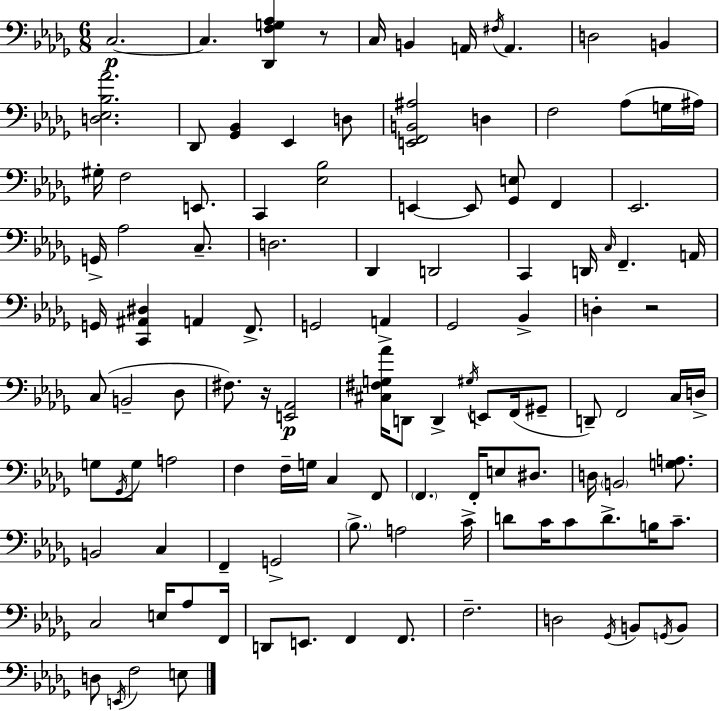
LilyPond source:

{
  \clef bass
  \numericTimeSignature
  \time 6/8
  \key bes \minor
  c2.~\p | c4. <des, f g aes>4 r8 | c16 b,4 a,16 \acciaccatura { fis16 } a,4. | d2 b,4 | \break <d ees bes aes'>2. | des,8 <ges, bes,>4 ees,4 d8 | <e, f, b, ais>2 d4 | f2 aes8( g16 ais16) | \break gis16-. f2 e,8. | c,4 <ees bes>2 | e,4~ e,8 <ges, e>8 f,4 | ees,2. | \break g,16-> aes2 c8.-- | d2. | des,4 d,2 | c,4 d,16 \grace { c16 } f,4.-- a,16 | \break g,16 <c, ais, dis>4 a,4 f,8.-> | g,2 a,4-> | ges,2 bes,4-> | d4-. r2 | \break c8( b,2-- des8 | fis8.) r16 <e, aes,>2\p | <cis fis g aes'>16 d,8 d,4-> \acciaccatura { gis16 } e,8 f,16( gis,8-- | d,8--) f,2 c16 d16-> | \break g8 \acciaccatura { ges,16 } g8 a2 | f4 f16-- g16 c4 f,8 | \parenthesize f,4. f,16-. e8 dis8. | d16 \parenthesize b,2 <g a>8. | \break b,2 c4 | f,4-- g,2-> | \parenthesize bes8.-> a2 c'16-> | d'8 c'16 c'8 d'8.-> b16 c'8.-- | \break c2 e16 aes8 f,16 | d,8 e,8. f,4 f,8. | f2.-- | d2 \acciaccatura { ges,16 } b,8 \acciaccatura { g,16 } b,8 | \break d8 \acciaccatura { e,16 } f2 e8 | \bar "|."
}